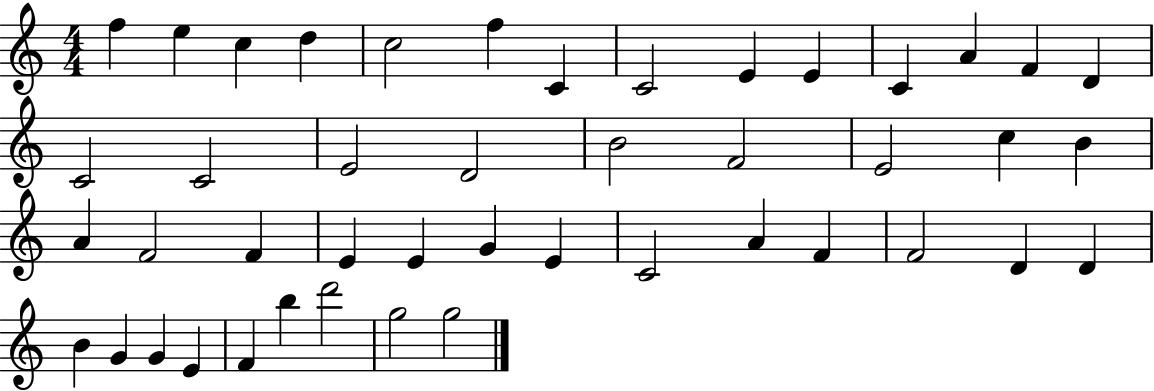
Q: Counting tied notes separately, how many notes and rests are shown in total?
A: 45